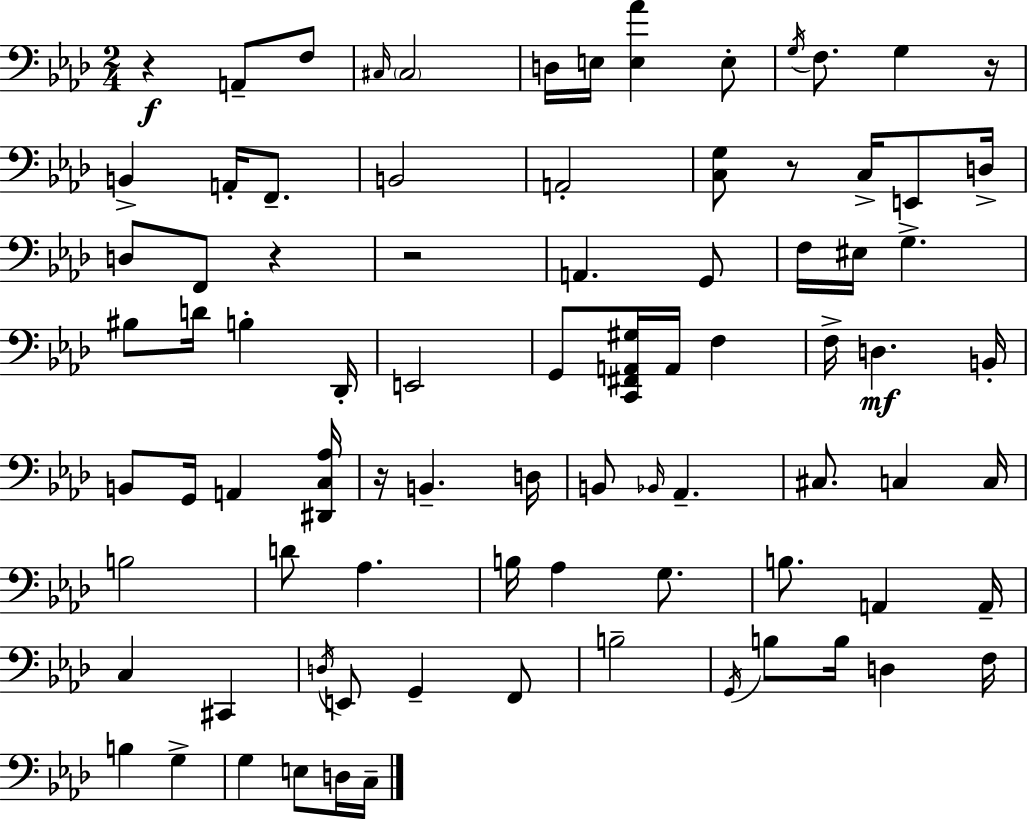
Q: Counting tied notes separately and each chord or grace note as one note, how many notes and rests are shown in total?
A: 84